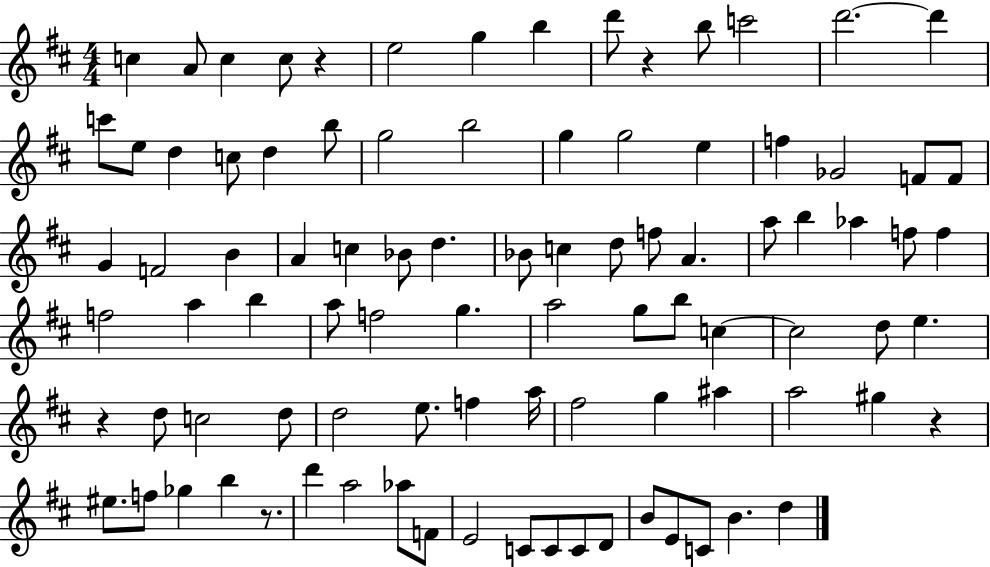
X:1
T:
M:4/4
L:1/8
K:D
=c2 A =c2 =c z2 | e4 g2 b2 | d' z2 b =c'4 | d'6- d'2 |
=c' e d2 =c d2 b | g4 b4 | g2 g4 e2 | =f2 _G4 =F =F |
G2 =F4 B2 | A2 =c2 _B d3 | _B =c2 d =f A3 | a b2 _a2 =f =f2 |
=f4 a2 b2 | a =f4 g3 | a4 g b =c2- | =c4 d e3 |
z2 d =c4 d | d4 e3/2 =f2 a/2 | f4 g2 ^a2 | a4 ^g2 z2 |
^e3/2 =f _g2 b2 z3/2 | d'2 a4 _a =F | E4 =C =C =C D | B E =C B3 d2 |]